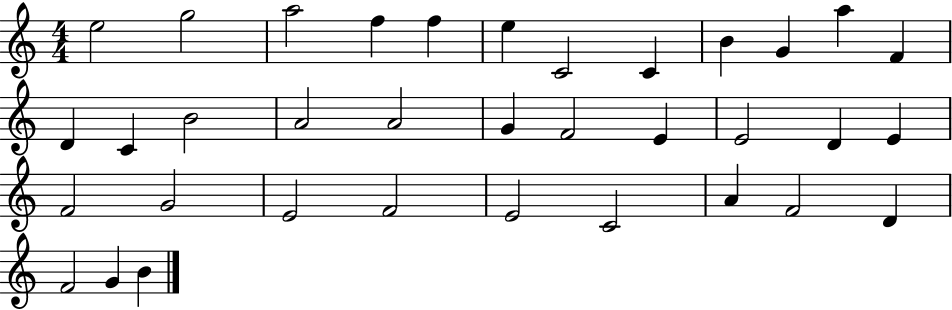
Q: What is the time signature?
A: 4/4